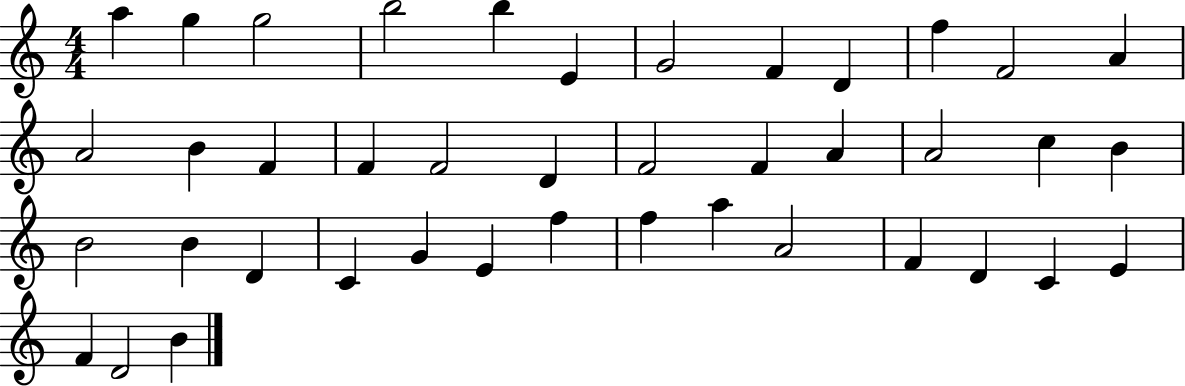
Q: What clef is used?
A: treble